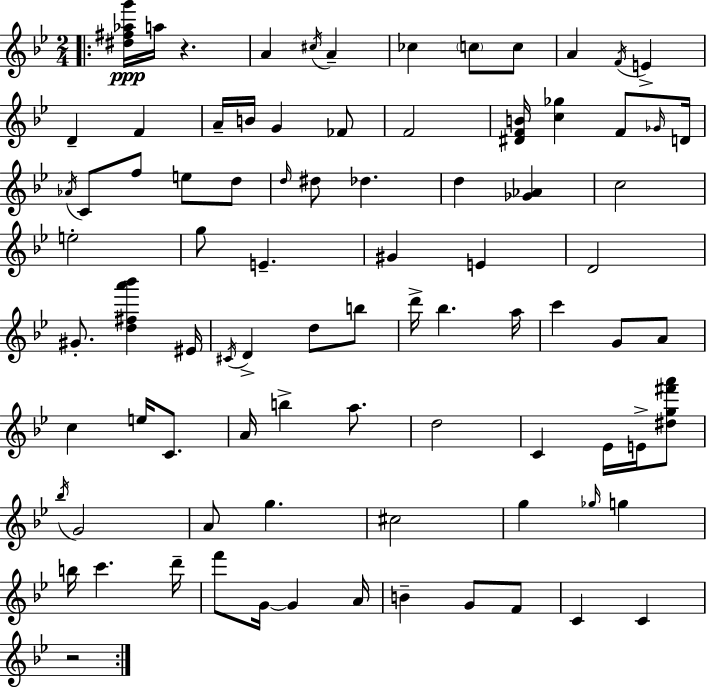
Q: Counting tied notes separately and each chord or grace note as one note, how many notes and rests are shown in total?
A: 86